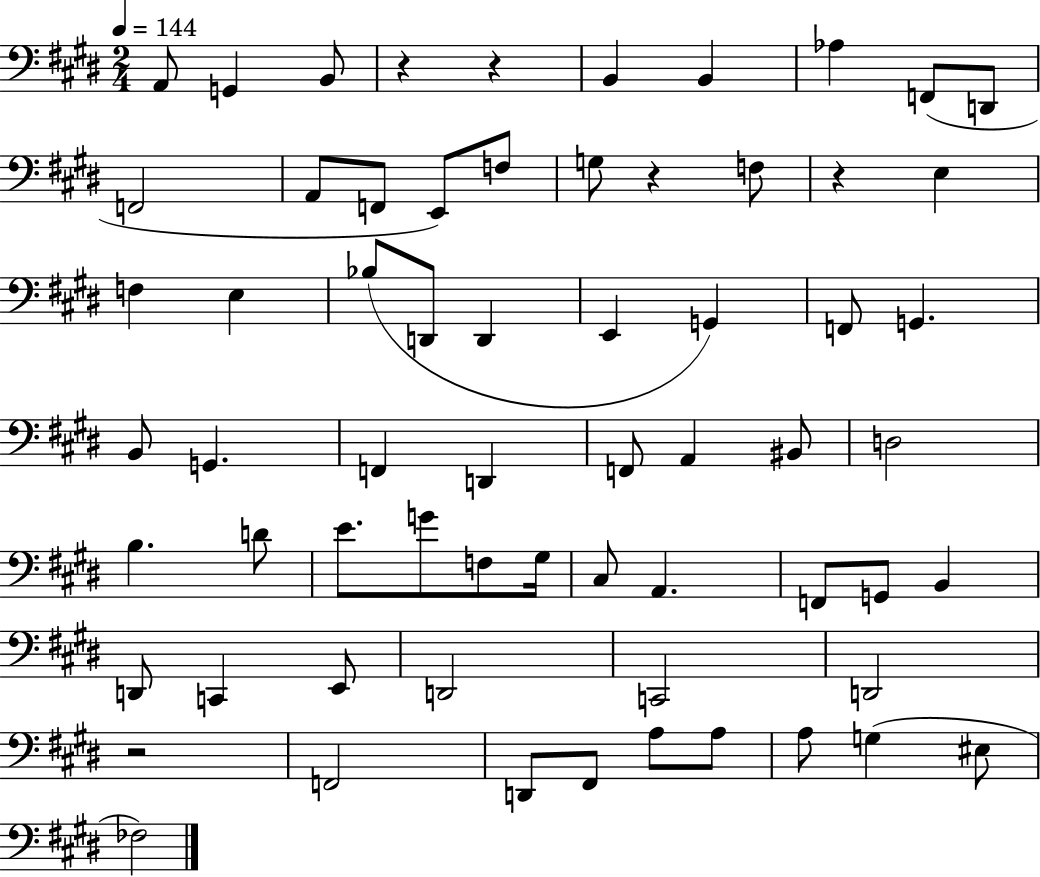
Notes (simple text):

A2/e G2/q B2/e R/q R/q B2/q B2/q Ab3/q F2/e D2/e F2/h A2/e F2/e E2/e F3/e G3/e R/q F3/e R/q E3/q F3/q E3/q Bb3/e D2/e D2/q E2/q G2/q F2/e G2/q. B2/e G2/q. F2/q D2/q F2/e A2/q B#2/e D3/h B3/q. D4/e E4/e. G4/e F3/e G#3/s C#3/e A2/q. F2/e G2/e B2/q D2/e C2/q E2/e D2/h C2/h D2/h R/h F2/h D2/e F#2/e A3/e A3/e A3/e G3/q E#3/e Fb3/h